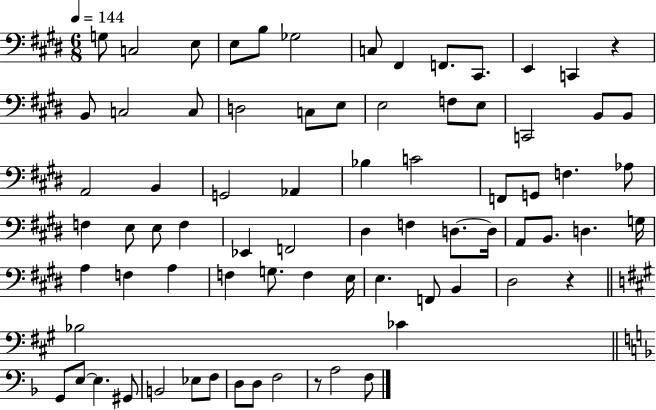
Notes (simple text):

G3/e C3/h E3/e E3/e B3/e Gb3/h C3/e F#2/q F2/e. C#2/e. E2/q C2/q R/q B2/e C3/h C3/e D3/h C3/e E3/e E3/h F3/e E3/e C2/h B2/e B2/e A2/h B2/q G2/h Ab2/q Bb3/q C4/h F2/e G2/e F3/q. Ab3/e F3/q E3/e E3/e F3/q Eb2/q F2/h D#3/q F3/q D3/e. D3/s A2/e B2/e. D3/q. G3/s A3/q F3/q A3/q F3/q G3/e. F3/q E3/s E3/q. F2/e B2/q D#3/h R/q Bb3/h Cb4/q G2/e E3/e E3/q. G#2/e B2/h Eb3/e F3/e D3/e D3/e F3/h R/e A3/h F3/e